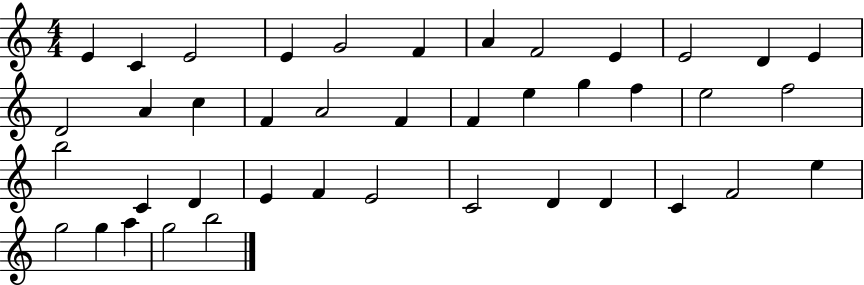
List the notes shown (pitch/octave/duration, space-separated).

E4/q C4/q E4/h E4/q G4/h F4/q A4/q F4/h E4/q E4/h D4/q E4/q D4/h A4/q C5/q F4/q A4/h F4/q F4/q E5/q G5/q F5/q E5/h F5/h B5/h C4/q D4/q E4/q F4/q E4/h C4/h D4/q D4/q C4/q F4/h E5/q G5/h G5/q A5/q G5/h B5/h